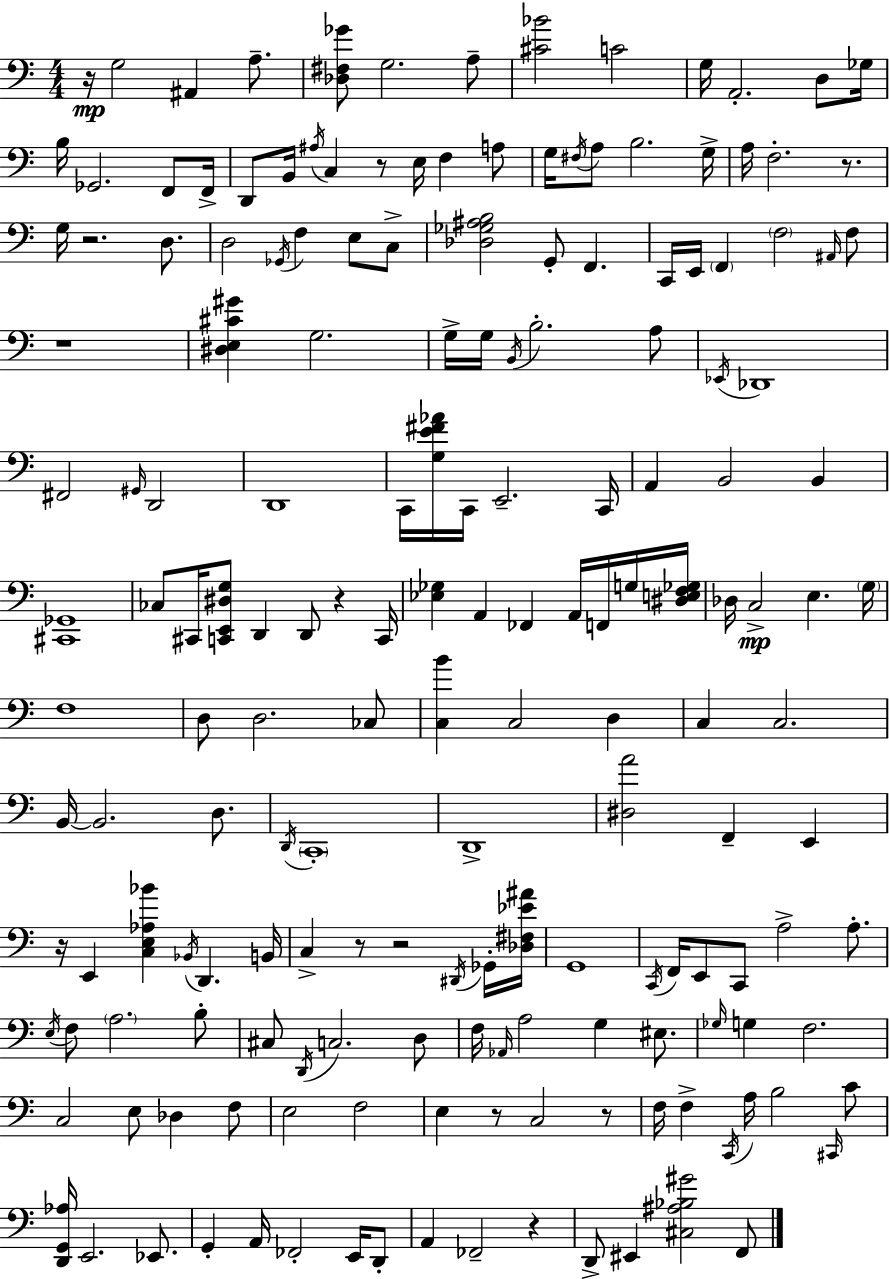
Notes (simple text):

R/s G3/h A#2/q A3/e. [Db3,F#3,Gb4]/e G3/h. A3/e [C#4,Bb4]/h C4/h G3/s A2/h. D3/e Gb3/s B3/s Gb2/h. F2/e F2/s D2/e B2/s {A#3/s} C3/q R/e E3/s F3/q A3/e G3/s {F#3/s} A3/e B3/h. G3/s A3/s F3/h. R/e. G3/s R/h. D3/e. D3/h {Gb2/s} F3/q E3/e C3/e [Db3,Gb3,A#3,B3]/h G2/e F2/q. C2/s E2/s F2/q F3/h {A#2/s} F3/e R/w [D#3,E3,C#4,G#4]/q G3/h. G3/s G3/s {B2/s} B3/h. A3/e {Eb2/s} Db2/w F#2/h {G#2/s} D2/h D2/w C2/s [G3,E4,F#4,Ab4]/s C2/s E2/h. C2/s A2/q B2/h B2/q [C#2,Gb2]/w Cb3/e C#2/s [C2,E2,D#3,G3]/e D2/q D2/e R/q C2/s [Eb3,Gb3]/q A2/q Fb2/q A2/s F2/s G3/s [D#3,E3,F3,Gb3]/s Db3/s C3/h E3/q. G3/s F3/w D3/e D3/h. Cb3/e [C3,B4]/q C3/h D3/q C3/q C3/h. B2/s B2/h. D3/e. {D2/s} C2/w D2/w [D#3,A4]/h F2/q E2/q R/s E2/q [C3,E3,Ab3,Bb4]/q {Bb2/s} D2/q. B2/s C3/q R/e R/h {D#2/s} Gb2/s [Db3,F#3,Eb4,A#4]/s G2/w {C2/s} F2/s E2/e C2/e A3/h A3/e. {E3/s} F3/e A3/h. B3/e C#3/e {D2/s} C3/h. D3/e F3/s {Ab2/s} A3/h G3/q E#3/e. {Gb3/s} G3/q F3/h. C3/h E3/e Db3/q F3/e E3/h F3/h E3/q R/e C3/h R/e F3/s F3/q {C2/s} A3/s B3/h {C#2/s} C4/e [D2,G2,Ab3]/s E2/h. Eb2/e. G2/q A2/s Fb2/h E2/s D2/e A2/q Fb2/h R/q D2/e E#2/q [C#3,A#3,Bb3,G#4]/h F2/e